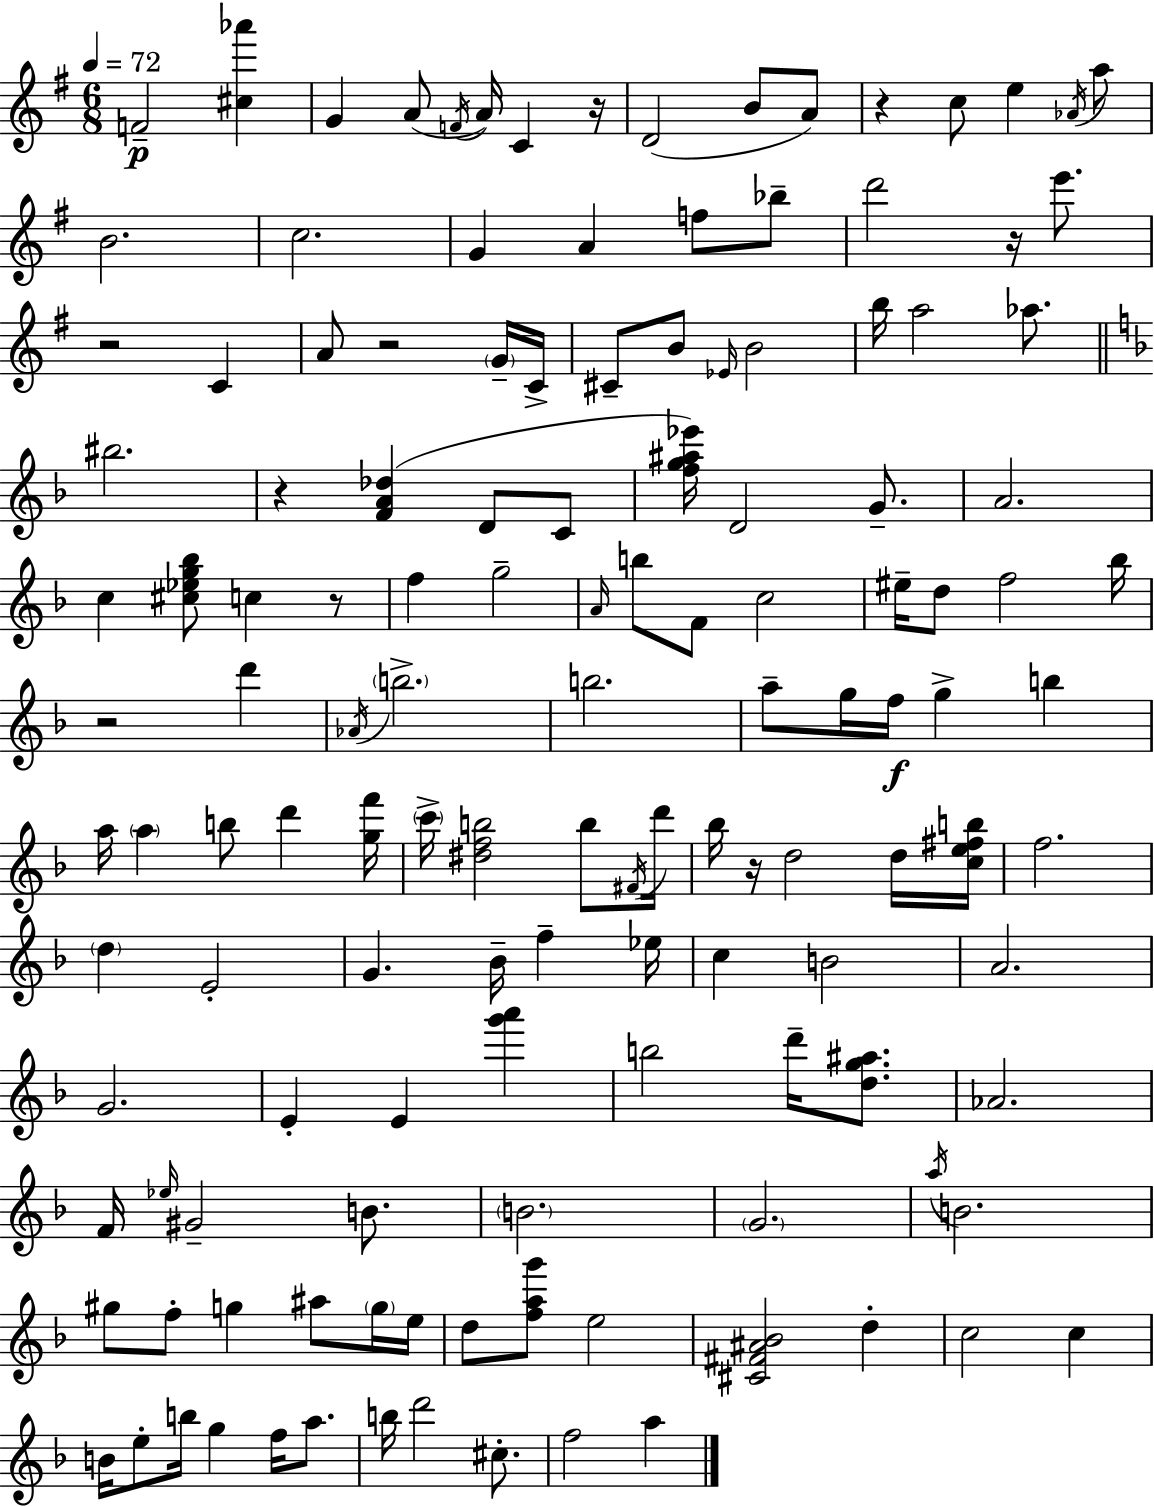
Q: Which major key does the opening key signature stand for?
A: G major